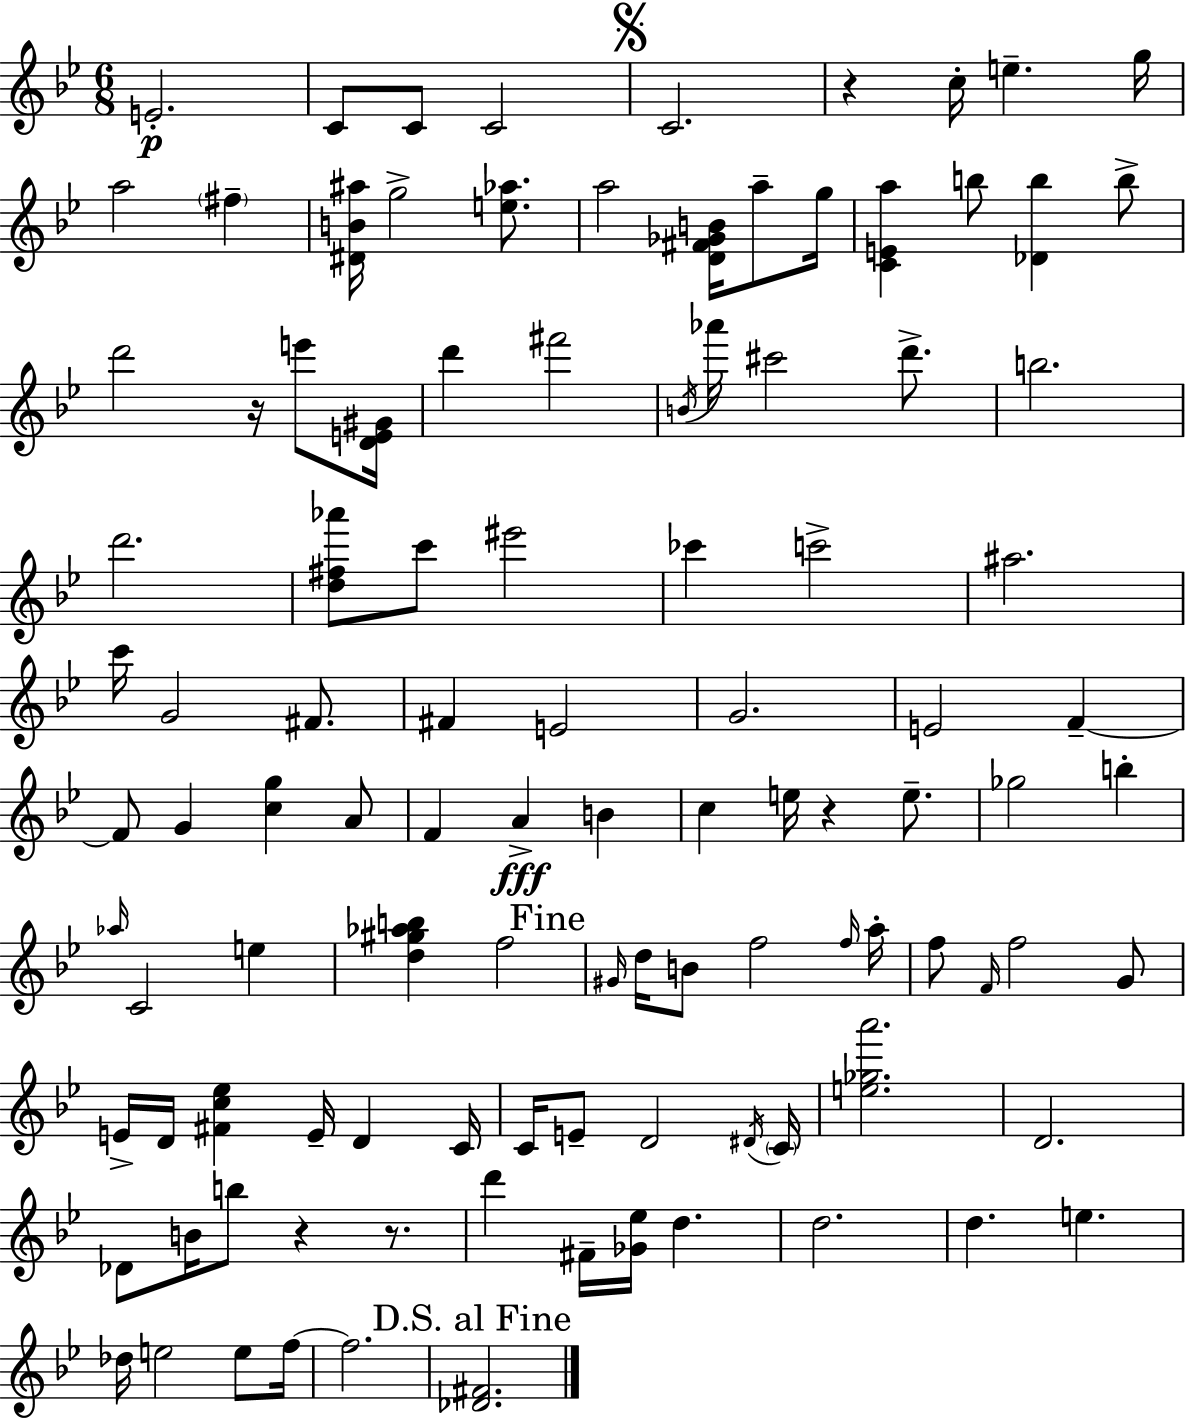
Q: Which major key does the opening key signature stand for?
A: Bb major